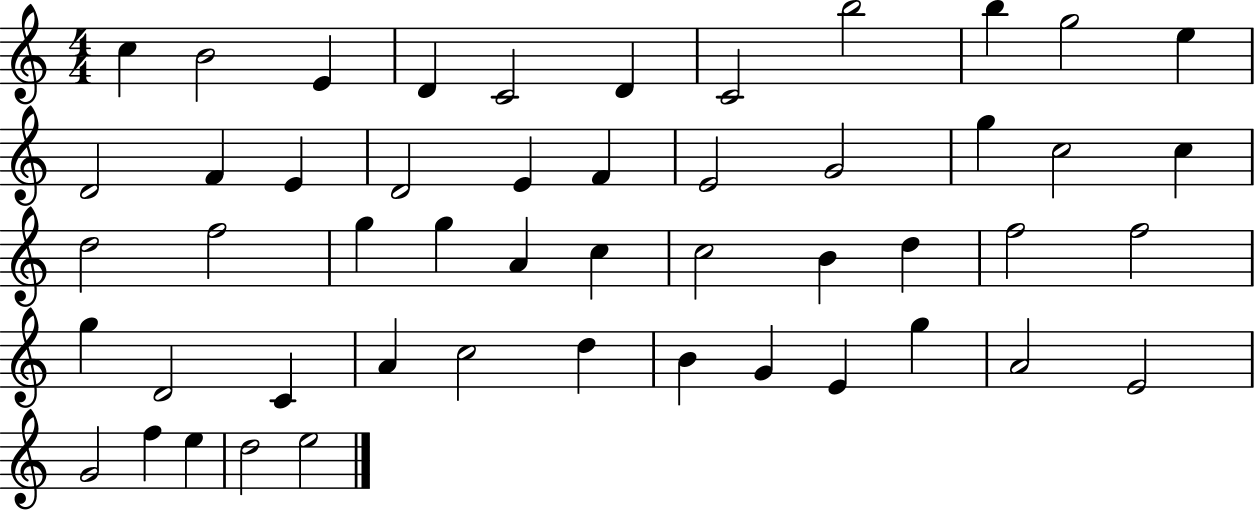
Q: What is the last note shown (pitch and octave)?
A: E5